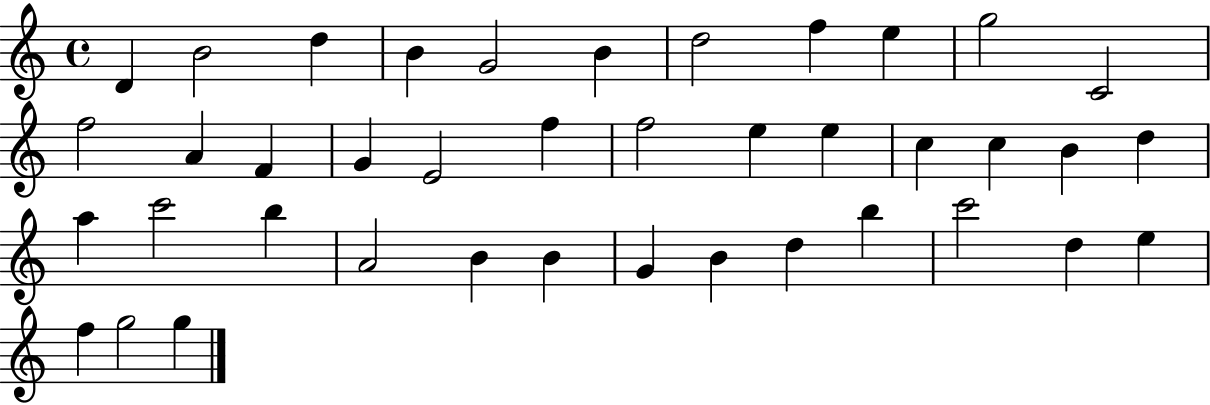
X:1
T:
M:C
L:1/8
K:C
D2 B4 d2 | B2 G4 B2 | d4 f2 e2 | g4 C4 |
f4 A2 F2 | G2 E4 f2 | f4 e2 e2 | c2 c2 B2 d2 |
a2 c'4 b2 | A4 B2 B2 | G2 B2 d2 b2 | c'4 d2 e2 |
f2 g4 g2 |]